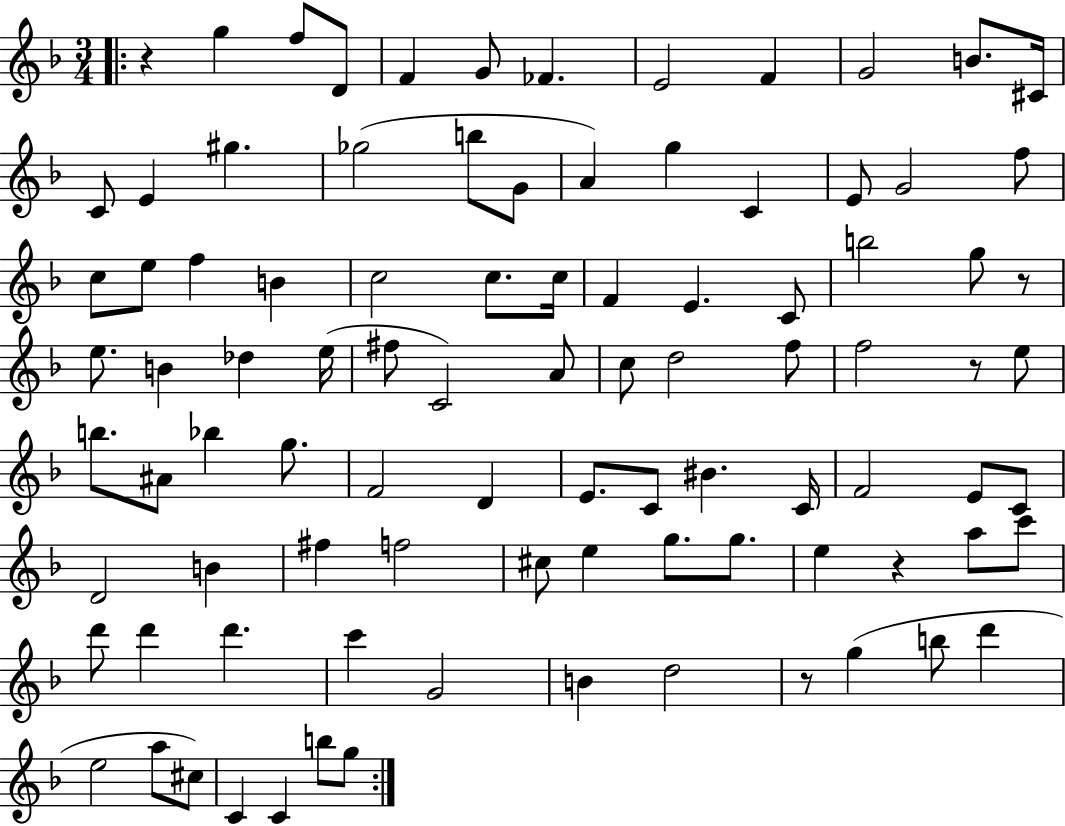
R/q G5/q F5/e D4/e F4/q G4/e Fb4/q. E4/h F4/q G4/h B4/e. C#4/s C4/e E4/q G#5/q. Gb5/h B5/e G4/e A4/q G5/q C4/q E4/e G4/h F5/e C5/e E5/e F5/q B4/q C5/h C5/e. C5/s F4/q E4/q. C4/e B5/h G5/e R/e E5/e. B4/q Db5/q E5/s F#5/e C4/h A4/e C5/e D5/h F5/e F5/h R/e E5/e B5/e. A#4/e Bb5/q G5/e. F4/h D4/q E4/e. C4/e B#4/q. C4/s F4/h E4/e C4/e D4/h B4/q F#5/q F5/h C#5/e E5/q G5/e. G5/e. E5/q R/q A5/e C6/e D6/e D6/q D6/q. C6/q G4/h B4/q D5/h R/e G5/q B5/e D6/q E5/h A5/e C#5/e C4/q C4/q B5/e G5/e